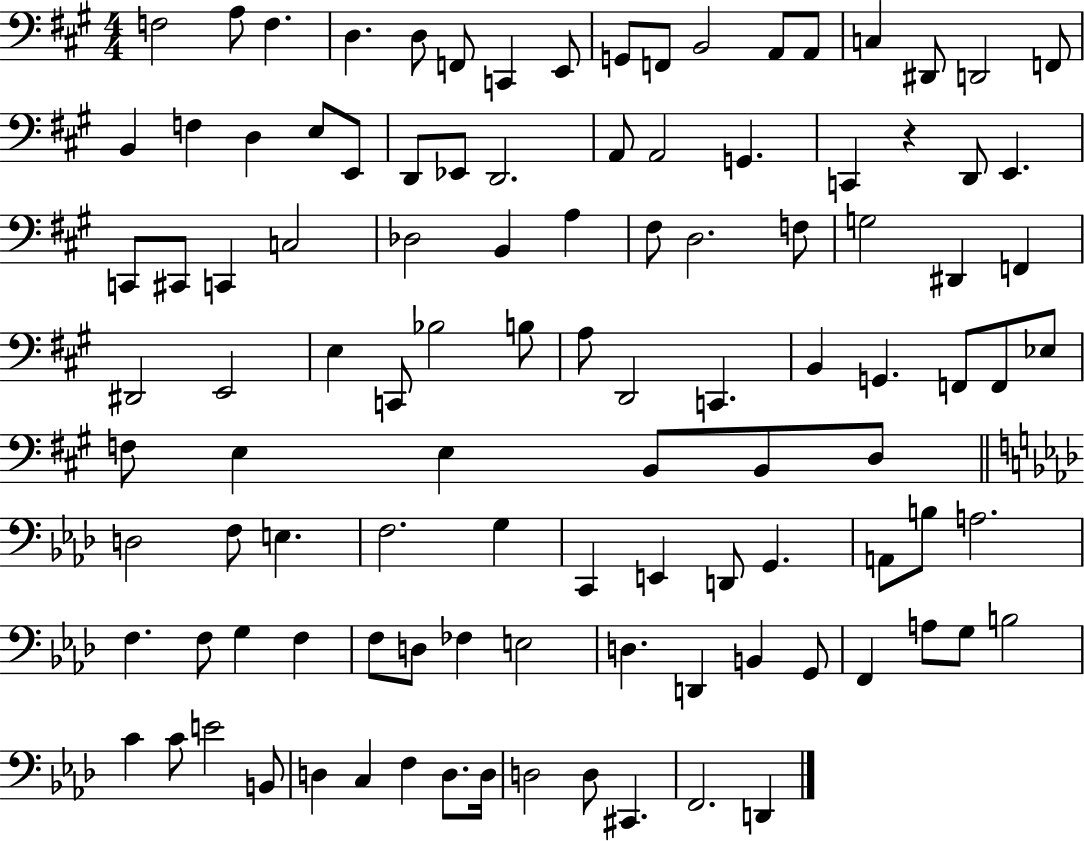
F3/h A3/e F3/q. D3/q. D3/e F2/e C2/q E2/e G2/e F2/e B2/h A2/e A2/e C3/q D#2/e D2/h F2/e B2/q F3/q D3/q E3/e E2/e D2/e Eb2/e D2/h. A2/e A2/h G2/q. C2/q R/q D2/e E2/q. C2/e C#2/e C2/q C3/h Db3/h B2/q A3/q F#3/e D3/h. F3/e G3/h D#2/q F2/q D#2/h E2/h E3/q C2/e Bb3/h B3/e A3/e D2/h C2/q. B2/q G2/q. F2/e F2/e Eb3/e F3/e E3/q E3/q B2/e B2/e D3/e D3/h F3/e E3/q. F3/h. G3/q C2/q E2/q D2/e G2/q. A2/e B3/e A3/h. F3/q. F3/e G3/q F3/q F3/e D3/e Fb3/q E3/h D3/q. D2/q B2/q G2/e F2/q A3/e G3/e B3/h C4/q C4/e E4/h B2/e D3/q C3/q F3/q D3/e. D3/s D3/h D3/e C#2/q. F2/h. D2/q